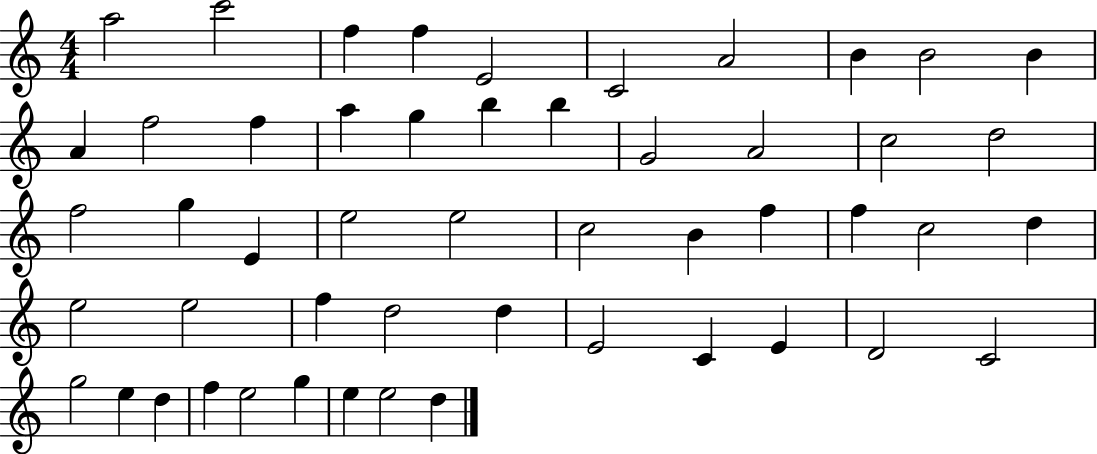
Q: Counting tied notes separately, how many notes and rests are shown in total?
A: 51